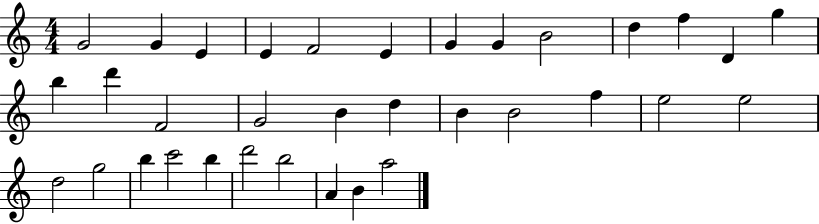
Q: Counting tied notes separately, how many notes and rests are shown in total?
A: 34